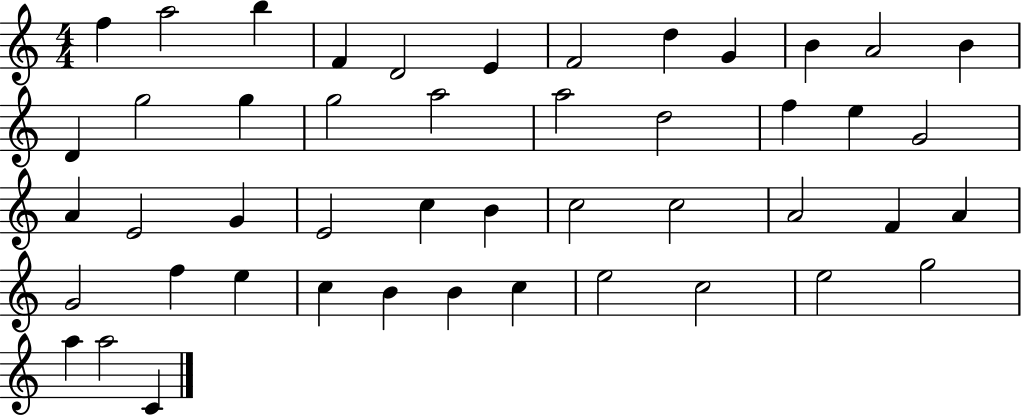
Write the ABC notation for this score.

X:1
T:
M:4/4
L:1/8
K:C
f2 a4 b2 | F2 D4 E2 | F4 d2 G2 | B2 A4 B2 |
D2 g4 g2 | g4 a4 | a4 d4 | f2 e2 G4 |
A2 E4 G2 | E4 c2 B2 | c4 c4 | A4 F2 A2 |
G4 f2 e2 | c2 B2 B2 c2 | e4 c4 | e4 g4 |
a2 a4 C2 |]